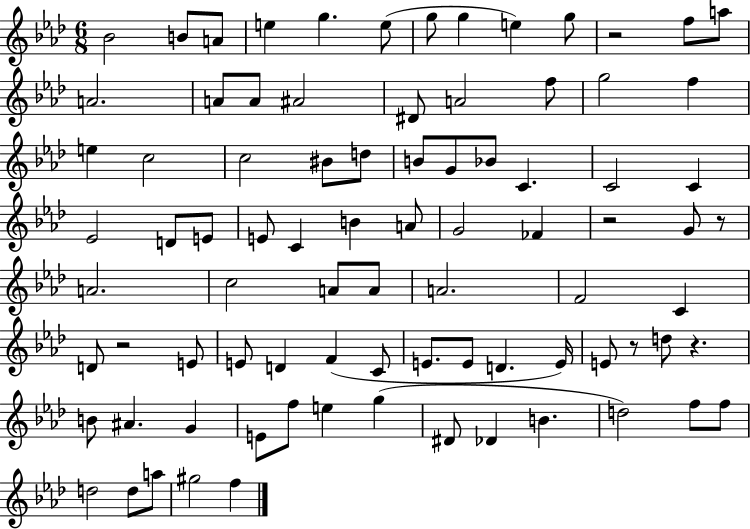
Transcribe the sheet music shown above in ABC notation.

X:1
T:
M:6/8
L:1/8
K:Ab
B4 =B =A | =e2 g3 (=e | g g2 =e2) g | z4 f =a |
=A6 | =A =A ^A4 | ^D =A4 f | g4 f2 |
=e2 c4 | c4 ^B =d | =B G _B C3 | C4 C2 |
E4 =D =E | =E C2 =B2 =A | G4 _F2 | z4 G z |
=A6 | c4 =A =A | =A6 | F4 C2 |
=D z4 =E | =E =D2 (F2 C | =E3/2 =E =D3 =E/2) | =E z =d z3 |
=B ^A3 G2 | =E f =e2 (g2 | ^D _D2 =B3 | =d4) f f |
=d4 =d =a | ^g4 f2 |]